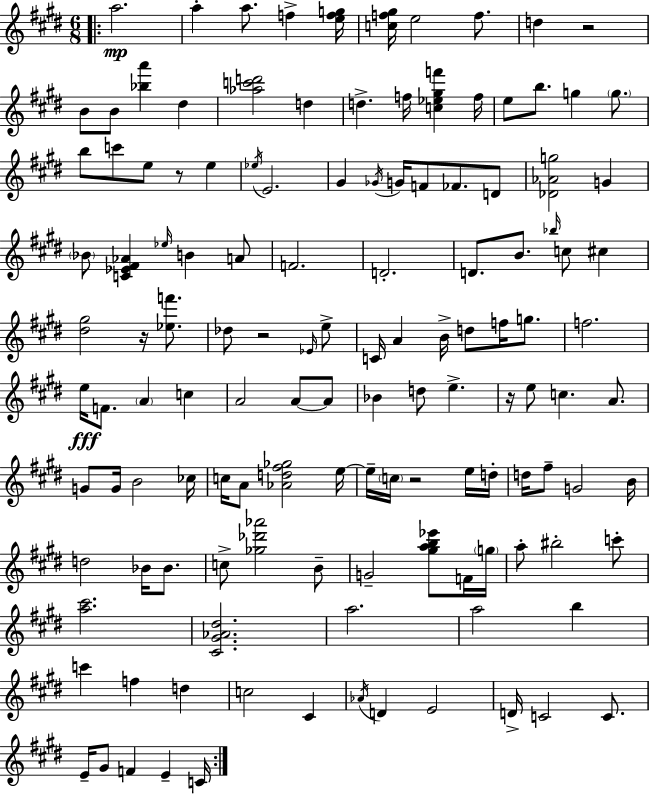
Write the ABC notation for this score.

X:1
T:
M:6/8
L:1/8
K:E
|: !mp!a6 | .a2 a3/2 !accent!=f2 [e=f=g]/2 | [=c=fg]/2 e4 =f3/2 | =d2 z4 |
B B [_ba']2 d2 | [_a=c'=d']4 =d2 | !accent!=d3 =f/2 [=c_eg=f']2 =f/2 | e b3/2 =g2 =g3/2 |
b =c' e z e2 | {/_e/2} =E6 | G2 {/_G/2} =G/2 =F _F3/2 =D | [_D_A=g]4 =G2 |
_B [=C_EF_A]2 {_e/2} =B2 =A | =F6 | .=D6 | =D3/2 B3/2 {_b/2} =c ^c2 |
[dg]4 z/2 [_e=f']3/2 | _d z4 {_E/2} !accent!=e | =C/2 A2 !accent!B/2 =d =f/2 =g3/2 | =f6 |
!fff!e/2 =F3/2 A2 =c2 | A4 A- A | _B2 =d !accent!e3 | z/2 e =c3 A3/2 |
=G =G/2 B4 _c/2 | =c/2 A [_A=df_g]4 e/2- | !tenuto!e/2 =c/2 z4 e/2 .=d/2 | =d/2 !tenuto!f =G4 B/2 |
=d4 _B/2 _B3/2 | !accent!=c [_g_d'_a']4 !tenuto!B | !tenuto!=G4 [^gab_e'] =F/2 =g/2 | .a .^b4 .=c' |
[ac']6 | [CG_Ad]6 | a6 | a4 b2 |
=c'2 =f2 =d2 | =c4 ^C2 | {/_A/2} =D2 E4 | !accent!=D/2 =C4 =C3/2 |
!tenuto!E/2 G =F2 !tenuto!E2 =C/2 :|